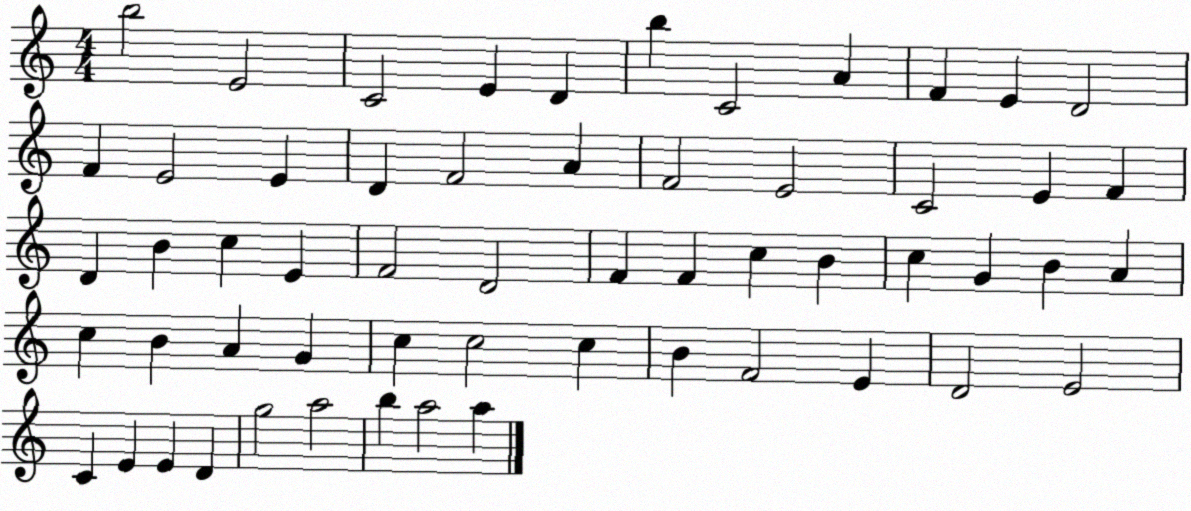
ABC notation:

X:1
T:
M:4/4
L:1/8
K:C
b4 E4 | C4 E2 D2 | b2 C4 A2 | F2 E2 D4 |
F2 E4 E2 | D2 F4 A2 | F4 E4 | C4 E2 F2 |
D2 B2 c2 E2 | F4 D4 | F2 F2 c2 B2 | c2 G2 B2 A2 |
c2 B2 A2 G2 | c2 c4 c2 | B2 F4 E2 | D4 E4 |
C2 E2 E2 D2 | g4 a4 | b2 a4 a2 |]